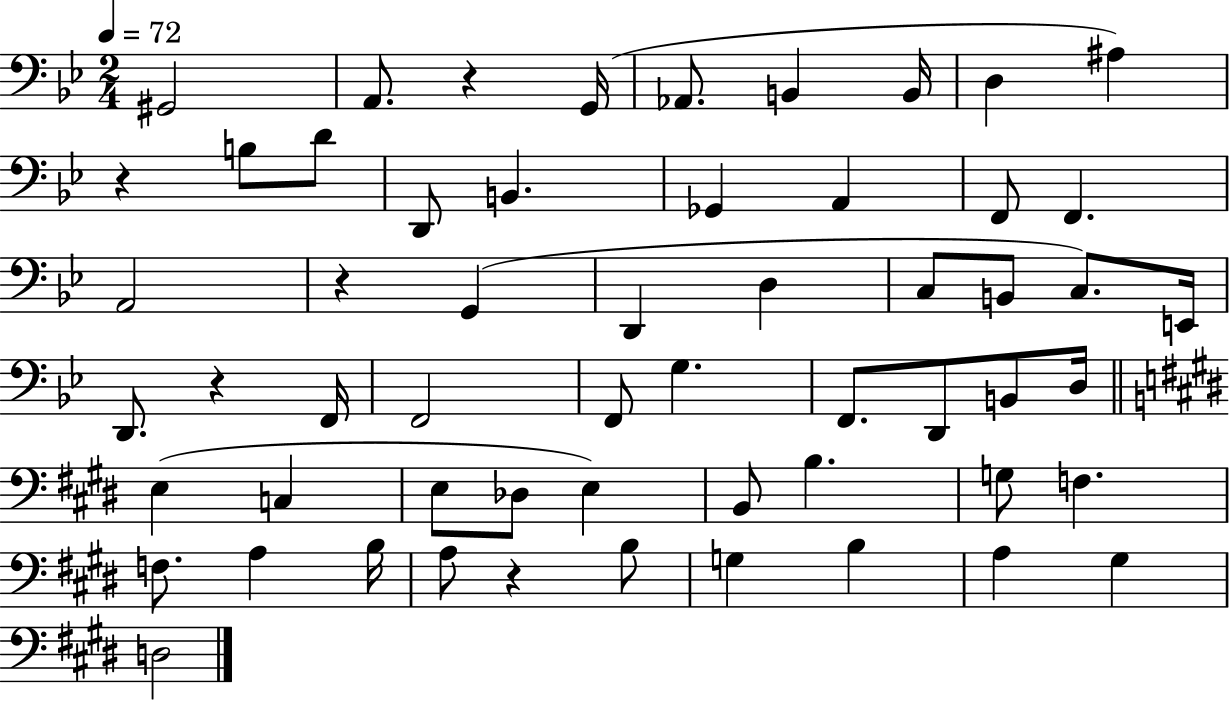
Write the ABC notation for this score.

X:1
T:
M:2/4
L:1/8
Q:1/4=72
K:Bb clef=bass
^G,,4 | A,,3/2 z2 (G,,/2 | _A,,3/2 =B,,2 =B,,/2 | D,2 ^A,2) |
z2 =B, D | D,, =B,,3 | _G,,2 A,,2 | F,, F,,3 |
A,,4 | z2 (G,,2 | D,,2 D,2 | C, =B,, C,3/2) =E,,/2 |
D,,3/2 z2 F,,/2 | F,,4 | F,, G,3 | F,,3/2 D,, =B,, D,/2 ||
K:E clef=bass
(E,2 =C,2 | E, _D, E,2) | B,, B,3 | =G, =F,3 |
=F,3/2 A,2 B,/2 | A, z2 B, | =G,2 B,2 | A,2 G,2 |
=D,4 |]